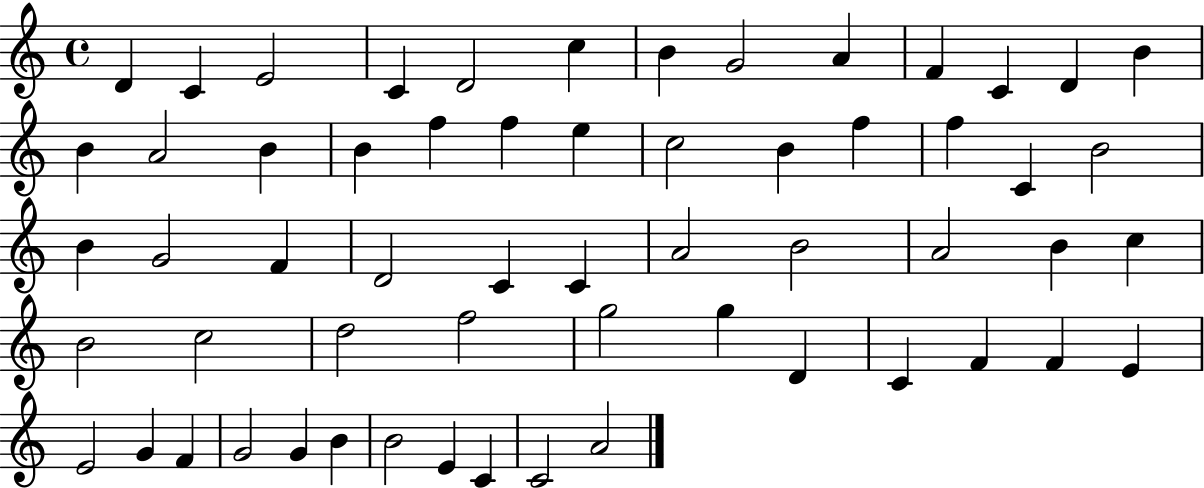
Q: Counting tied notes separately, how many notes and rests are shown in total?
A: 59